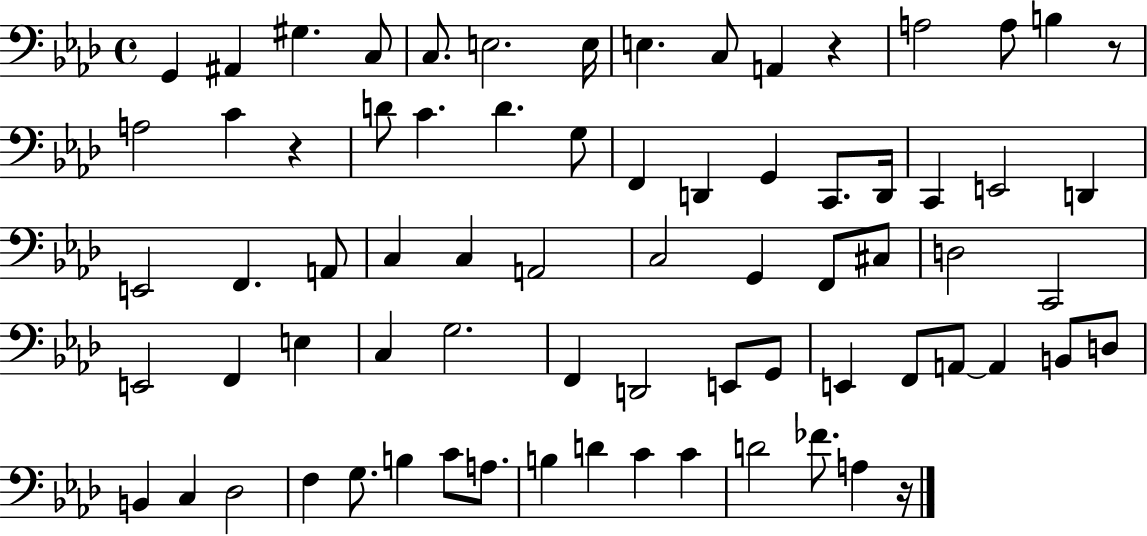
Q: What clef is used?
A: bass